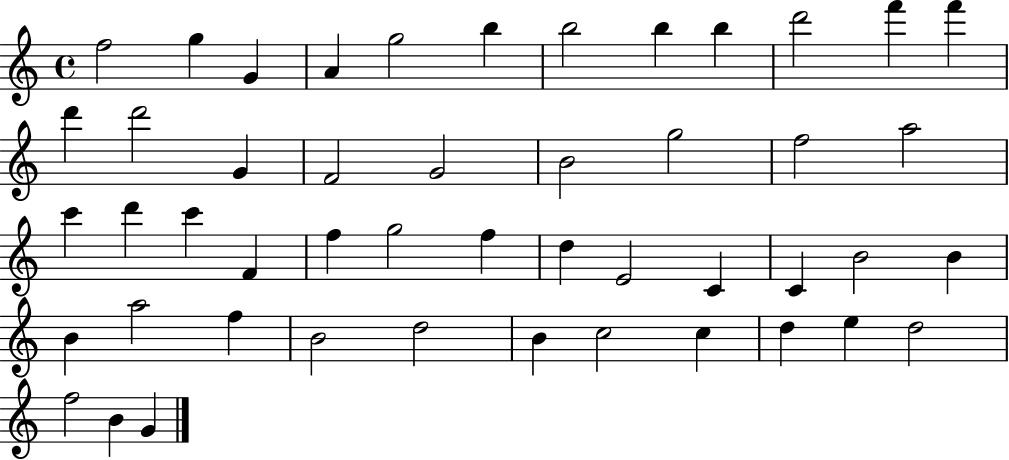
F5/h G5/q G4/q A4/q G5/h B5/q B5/h B5/q B5/q D6/h F6/q F6/q D6/q D6/h G4/q F4/h G4/h B4/h G5/h F5/h A5/h C6/q D6/q C6/q F4/q F5/q G5/h F5/q D5/q E4/h C4/q C4/q B4/h B4/q B4/q A5/h F5/q B4/h D5/h B4/q C5/h C5/q D5/q E5/q D5/h F5/h B4/q G4/q